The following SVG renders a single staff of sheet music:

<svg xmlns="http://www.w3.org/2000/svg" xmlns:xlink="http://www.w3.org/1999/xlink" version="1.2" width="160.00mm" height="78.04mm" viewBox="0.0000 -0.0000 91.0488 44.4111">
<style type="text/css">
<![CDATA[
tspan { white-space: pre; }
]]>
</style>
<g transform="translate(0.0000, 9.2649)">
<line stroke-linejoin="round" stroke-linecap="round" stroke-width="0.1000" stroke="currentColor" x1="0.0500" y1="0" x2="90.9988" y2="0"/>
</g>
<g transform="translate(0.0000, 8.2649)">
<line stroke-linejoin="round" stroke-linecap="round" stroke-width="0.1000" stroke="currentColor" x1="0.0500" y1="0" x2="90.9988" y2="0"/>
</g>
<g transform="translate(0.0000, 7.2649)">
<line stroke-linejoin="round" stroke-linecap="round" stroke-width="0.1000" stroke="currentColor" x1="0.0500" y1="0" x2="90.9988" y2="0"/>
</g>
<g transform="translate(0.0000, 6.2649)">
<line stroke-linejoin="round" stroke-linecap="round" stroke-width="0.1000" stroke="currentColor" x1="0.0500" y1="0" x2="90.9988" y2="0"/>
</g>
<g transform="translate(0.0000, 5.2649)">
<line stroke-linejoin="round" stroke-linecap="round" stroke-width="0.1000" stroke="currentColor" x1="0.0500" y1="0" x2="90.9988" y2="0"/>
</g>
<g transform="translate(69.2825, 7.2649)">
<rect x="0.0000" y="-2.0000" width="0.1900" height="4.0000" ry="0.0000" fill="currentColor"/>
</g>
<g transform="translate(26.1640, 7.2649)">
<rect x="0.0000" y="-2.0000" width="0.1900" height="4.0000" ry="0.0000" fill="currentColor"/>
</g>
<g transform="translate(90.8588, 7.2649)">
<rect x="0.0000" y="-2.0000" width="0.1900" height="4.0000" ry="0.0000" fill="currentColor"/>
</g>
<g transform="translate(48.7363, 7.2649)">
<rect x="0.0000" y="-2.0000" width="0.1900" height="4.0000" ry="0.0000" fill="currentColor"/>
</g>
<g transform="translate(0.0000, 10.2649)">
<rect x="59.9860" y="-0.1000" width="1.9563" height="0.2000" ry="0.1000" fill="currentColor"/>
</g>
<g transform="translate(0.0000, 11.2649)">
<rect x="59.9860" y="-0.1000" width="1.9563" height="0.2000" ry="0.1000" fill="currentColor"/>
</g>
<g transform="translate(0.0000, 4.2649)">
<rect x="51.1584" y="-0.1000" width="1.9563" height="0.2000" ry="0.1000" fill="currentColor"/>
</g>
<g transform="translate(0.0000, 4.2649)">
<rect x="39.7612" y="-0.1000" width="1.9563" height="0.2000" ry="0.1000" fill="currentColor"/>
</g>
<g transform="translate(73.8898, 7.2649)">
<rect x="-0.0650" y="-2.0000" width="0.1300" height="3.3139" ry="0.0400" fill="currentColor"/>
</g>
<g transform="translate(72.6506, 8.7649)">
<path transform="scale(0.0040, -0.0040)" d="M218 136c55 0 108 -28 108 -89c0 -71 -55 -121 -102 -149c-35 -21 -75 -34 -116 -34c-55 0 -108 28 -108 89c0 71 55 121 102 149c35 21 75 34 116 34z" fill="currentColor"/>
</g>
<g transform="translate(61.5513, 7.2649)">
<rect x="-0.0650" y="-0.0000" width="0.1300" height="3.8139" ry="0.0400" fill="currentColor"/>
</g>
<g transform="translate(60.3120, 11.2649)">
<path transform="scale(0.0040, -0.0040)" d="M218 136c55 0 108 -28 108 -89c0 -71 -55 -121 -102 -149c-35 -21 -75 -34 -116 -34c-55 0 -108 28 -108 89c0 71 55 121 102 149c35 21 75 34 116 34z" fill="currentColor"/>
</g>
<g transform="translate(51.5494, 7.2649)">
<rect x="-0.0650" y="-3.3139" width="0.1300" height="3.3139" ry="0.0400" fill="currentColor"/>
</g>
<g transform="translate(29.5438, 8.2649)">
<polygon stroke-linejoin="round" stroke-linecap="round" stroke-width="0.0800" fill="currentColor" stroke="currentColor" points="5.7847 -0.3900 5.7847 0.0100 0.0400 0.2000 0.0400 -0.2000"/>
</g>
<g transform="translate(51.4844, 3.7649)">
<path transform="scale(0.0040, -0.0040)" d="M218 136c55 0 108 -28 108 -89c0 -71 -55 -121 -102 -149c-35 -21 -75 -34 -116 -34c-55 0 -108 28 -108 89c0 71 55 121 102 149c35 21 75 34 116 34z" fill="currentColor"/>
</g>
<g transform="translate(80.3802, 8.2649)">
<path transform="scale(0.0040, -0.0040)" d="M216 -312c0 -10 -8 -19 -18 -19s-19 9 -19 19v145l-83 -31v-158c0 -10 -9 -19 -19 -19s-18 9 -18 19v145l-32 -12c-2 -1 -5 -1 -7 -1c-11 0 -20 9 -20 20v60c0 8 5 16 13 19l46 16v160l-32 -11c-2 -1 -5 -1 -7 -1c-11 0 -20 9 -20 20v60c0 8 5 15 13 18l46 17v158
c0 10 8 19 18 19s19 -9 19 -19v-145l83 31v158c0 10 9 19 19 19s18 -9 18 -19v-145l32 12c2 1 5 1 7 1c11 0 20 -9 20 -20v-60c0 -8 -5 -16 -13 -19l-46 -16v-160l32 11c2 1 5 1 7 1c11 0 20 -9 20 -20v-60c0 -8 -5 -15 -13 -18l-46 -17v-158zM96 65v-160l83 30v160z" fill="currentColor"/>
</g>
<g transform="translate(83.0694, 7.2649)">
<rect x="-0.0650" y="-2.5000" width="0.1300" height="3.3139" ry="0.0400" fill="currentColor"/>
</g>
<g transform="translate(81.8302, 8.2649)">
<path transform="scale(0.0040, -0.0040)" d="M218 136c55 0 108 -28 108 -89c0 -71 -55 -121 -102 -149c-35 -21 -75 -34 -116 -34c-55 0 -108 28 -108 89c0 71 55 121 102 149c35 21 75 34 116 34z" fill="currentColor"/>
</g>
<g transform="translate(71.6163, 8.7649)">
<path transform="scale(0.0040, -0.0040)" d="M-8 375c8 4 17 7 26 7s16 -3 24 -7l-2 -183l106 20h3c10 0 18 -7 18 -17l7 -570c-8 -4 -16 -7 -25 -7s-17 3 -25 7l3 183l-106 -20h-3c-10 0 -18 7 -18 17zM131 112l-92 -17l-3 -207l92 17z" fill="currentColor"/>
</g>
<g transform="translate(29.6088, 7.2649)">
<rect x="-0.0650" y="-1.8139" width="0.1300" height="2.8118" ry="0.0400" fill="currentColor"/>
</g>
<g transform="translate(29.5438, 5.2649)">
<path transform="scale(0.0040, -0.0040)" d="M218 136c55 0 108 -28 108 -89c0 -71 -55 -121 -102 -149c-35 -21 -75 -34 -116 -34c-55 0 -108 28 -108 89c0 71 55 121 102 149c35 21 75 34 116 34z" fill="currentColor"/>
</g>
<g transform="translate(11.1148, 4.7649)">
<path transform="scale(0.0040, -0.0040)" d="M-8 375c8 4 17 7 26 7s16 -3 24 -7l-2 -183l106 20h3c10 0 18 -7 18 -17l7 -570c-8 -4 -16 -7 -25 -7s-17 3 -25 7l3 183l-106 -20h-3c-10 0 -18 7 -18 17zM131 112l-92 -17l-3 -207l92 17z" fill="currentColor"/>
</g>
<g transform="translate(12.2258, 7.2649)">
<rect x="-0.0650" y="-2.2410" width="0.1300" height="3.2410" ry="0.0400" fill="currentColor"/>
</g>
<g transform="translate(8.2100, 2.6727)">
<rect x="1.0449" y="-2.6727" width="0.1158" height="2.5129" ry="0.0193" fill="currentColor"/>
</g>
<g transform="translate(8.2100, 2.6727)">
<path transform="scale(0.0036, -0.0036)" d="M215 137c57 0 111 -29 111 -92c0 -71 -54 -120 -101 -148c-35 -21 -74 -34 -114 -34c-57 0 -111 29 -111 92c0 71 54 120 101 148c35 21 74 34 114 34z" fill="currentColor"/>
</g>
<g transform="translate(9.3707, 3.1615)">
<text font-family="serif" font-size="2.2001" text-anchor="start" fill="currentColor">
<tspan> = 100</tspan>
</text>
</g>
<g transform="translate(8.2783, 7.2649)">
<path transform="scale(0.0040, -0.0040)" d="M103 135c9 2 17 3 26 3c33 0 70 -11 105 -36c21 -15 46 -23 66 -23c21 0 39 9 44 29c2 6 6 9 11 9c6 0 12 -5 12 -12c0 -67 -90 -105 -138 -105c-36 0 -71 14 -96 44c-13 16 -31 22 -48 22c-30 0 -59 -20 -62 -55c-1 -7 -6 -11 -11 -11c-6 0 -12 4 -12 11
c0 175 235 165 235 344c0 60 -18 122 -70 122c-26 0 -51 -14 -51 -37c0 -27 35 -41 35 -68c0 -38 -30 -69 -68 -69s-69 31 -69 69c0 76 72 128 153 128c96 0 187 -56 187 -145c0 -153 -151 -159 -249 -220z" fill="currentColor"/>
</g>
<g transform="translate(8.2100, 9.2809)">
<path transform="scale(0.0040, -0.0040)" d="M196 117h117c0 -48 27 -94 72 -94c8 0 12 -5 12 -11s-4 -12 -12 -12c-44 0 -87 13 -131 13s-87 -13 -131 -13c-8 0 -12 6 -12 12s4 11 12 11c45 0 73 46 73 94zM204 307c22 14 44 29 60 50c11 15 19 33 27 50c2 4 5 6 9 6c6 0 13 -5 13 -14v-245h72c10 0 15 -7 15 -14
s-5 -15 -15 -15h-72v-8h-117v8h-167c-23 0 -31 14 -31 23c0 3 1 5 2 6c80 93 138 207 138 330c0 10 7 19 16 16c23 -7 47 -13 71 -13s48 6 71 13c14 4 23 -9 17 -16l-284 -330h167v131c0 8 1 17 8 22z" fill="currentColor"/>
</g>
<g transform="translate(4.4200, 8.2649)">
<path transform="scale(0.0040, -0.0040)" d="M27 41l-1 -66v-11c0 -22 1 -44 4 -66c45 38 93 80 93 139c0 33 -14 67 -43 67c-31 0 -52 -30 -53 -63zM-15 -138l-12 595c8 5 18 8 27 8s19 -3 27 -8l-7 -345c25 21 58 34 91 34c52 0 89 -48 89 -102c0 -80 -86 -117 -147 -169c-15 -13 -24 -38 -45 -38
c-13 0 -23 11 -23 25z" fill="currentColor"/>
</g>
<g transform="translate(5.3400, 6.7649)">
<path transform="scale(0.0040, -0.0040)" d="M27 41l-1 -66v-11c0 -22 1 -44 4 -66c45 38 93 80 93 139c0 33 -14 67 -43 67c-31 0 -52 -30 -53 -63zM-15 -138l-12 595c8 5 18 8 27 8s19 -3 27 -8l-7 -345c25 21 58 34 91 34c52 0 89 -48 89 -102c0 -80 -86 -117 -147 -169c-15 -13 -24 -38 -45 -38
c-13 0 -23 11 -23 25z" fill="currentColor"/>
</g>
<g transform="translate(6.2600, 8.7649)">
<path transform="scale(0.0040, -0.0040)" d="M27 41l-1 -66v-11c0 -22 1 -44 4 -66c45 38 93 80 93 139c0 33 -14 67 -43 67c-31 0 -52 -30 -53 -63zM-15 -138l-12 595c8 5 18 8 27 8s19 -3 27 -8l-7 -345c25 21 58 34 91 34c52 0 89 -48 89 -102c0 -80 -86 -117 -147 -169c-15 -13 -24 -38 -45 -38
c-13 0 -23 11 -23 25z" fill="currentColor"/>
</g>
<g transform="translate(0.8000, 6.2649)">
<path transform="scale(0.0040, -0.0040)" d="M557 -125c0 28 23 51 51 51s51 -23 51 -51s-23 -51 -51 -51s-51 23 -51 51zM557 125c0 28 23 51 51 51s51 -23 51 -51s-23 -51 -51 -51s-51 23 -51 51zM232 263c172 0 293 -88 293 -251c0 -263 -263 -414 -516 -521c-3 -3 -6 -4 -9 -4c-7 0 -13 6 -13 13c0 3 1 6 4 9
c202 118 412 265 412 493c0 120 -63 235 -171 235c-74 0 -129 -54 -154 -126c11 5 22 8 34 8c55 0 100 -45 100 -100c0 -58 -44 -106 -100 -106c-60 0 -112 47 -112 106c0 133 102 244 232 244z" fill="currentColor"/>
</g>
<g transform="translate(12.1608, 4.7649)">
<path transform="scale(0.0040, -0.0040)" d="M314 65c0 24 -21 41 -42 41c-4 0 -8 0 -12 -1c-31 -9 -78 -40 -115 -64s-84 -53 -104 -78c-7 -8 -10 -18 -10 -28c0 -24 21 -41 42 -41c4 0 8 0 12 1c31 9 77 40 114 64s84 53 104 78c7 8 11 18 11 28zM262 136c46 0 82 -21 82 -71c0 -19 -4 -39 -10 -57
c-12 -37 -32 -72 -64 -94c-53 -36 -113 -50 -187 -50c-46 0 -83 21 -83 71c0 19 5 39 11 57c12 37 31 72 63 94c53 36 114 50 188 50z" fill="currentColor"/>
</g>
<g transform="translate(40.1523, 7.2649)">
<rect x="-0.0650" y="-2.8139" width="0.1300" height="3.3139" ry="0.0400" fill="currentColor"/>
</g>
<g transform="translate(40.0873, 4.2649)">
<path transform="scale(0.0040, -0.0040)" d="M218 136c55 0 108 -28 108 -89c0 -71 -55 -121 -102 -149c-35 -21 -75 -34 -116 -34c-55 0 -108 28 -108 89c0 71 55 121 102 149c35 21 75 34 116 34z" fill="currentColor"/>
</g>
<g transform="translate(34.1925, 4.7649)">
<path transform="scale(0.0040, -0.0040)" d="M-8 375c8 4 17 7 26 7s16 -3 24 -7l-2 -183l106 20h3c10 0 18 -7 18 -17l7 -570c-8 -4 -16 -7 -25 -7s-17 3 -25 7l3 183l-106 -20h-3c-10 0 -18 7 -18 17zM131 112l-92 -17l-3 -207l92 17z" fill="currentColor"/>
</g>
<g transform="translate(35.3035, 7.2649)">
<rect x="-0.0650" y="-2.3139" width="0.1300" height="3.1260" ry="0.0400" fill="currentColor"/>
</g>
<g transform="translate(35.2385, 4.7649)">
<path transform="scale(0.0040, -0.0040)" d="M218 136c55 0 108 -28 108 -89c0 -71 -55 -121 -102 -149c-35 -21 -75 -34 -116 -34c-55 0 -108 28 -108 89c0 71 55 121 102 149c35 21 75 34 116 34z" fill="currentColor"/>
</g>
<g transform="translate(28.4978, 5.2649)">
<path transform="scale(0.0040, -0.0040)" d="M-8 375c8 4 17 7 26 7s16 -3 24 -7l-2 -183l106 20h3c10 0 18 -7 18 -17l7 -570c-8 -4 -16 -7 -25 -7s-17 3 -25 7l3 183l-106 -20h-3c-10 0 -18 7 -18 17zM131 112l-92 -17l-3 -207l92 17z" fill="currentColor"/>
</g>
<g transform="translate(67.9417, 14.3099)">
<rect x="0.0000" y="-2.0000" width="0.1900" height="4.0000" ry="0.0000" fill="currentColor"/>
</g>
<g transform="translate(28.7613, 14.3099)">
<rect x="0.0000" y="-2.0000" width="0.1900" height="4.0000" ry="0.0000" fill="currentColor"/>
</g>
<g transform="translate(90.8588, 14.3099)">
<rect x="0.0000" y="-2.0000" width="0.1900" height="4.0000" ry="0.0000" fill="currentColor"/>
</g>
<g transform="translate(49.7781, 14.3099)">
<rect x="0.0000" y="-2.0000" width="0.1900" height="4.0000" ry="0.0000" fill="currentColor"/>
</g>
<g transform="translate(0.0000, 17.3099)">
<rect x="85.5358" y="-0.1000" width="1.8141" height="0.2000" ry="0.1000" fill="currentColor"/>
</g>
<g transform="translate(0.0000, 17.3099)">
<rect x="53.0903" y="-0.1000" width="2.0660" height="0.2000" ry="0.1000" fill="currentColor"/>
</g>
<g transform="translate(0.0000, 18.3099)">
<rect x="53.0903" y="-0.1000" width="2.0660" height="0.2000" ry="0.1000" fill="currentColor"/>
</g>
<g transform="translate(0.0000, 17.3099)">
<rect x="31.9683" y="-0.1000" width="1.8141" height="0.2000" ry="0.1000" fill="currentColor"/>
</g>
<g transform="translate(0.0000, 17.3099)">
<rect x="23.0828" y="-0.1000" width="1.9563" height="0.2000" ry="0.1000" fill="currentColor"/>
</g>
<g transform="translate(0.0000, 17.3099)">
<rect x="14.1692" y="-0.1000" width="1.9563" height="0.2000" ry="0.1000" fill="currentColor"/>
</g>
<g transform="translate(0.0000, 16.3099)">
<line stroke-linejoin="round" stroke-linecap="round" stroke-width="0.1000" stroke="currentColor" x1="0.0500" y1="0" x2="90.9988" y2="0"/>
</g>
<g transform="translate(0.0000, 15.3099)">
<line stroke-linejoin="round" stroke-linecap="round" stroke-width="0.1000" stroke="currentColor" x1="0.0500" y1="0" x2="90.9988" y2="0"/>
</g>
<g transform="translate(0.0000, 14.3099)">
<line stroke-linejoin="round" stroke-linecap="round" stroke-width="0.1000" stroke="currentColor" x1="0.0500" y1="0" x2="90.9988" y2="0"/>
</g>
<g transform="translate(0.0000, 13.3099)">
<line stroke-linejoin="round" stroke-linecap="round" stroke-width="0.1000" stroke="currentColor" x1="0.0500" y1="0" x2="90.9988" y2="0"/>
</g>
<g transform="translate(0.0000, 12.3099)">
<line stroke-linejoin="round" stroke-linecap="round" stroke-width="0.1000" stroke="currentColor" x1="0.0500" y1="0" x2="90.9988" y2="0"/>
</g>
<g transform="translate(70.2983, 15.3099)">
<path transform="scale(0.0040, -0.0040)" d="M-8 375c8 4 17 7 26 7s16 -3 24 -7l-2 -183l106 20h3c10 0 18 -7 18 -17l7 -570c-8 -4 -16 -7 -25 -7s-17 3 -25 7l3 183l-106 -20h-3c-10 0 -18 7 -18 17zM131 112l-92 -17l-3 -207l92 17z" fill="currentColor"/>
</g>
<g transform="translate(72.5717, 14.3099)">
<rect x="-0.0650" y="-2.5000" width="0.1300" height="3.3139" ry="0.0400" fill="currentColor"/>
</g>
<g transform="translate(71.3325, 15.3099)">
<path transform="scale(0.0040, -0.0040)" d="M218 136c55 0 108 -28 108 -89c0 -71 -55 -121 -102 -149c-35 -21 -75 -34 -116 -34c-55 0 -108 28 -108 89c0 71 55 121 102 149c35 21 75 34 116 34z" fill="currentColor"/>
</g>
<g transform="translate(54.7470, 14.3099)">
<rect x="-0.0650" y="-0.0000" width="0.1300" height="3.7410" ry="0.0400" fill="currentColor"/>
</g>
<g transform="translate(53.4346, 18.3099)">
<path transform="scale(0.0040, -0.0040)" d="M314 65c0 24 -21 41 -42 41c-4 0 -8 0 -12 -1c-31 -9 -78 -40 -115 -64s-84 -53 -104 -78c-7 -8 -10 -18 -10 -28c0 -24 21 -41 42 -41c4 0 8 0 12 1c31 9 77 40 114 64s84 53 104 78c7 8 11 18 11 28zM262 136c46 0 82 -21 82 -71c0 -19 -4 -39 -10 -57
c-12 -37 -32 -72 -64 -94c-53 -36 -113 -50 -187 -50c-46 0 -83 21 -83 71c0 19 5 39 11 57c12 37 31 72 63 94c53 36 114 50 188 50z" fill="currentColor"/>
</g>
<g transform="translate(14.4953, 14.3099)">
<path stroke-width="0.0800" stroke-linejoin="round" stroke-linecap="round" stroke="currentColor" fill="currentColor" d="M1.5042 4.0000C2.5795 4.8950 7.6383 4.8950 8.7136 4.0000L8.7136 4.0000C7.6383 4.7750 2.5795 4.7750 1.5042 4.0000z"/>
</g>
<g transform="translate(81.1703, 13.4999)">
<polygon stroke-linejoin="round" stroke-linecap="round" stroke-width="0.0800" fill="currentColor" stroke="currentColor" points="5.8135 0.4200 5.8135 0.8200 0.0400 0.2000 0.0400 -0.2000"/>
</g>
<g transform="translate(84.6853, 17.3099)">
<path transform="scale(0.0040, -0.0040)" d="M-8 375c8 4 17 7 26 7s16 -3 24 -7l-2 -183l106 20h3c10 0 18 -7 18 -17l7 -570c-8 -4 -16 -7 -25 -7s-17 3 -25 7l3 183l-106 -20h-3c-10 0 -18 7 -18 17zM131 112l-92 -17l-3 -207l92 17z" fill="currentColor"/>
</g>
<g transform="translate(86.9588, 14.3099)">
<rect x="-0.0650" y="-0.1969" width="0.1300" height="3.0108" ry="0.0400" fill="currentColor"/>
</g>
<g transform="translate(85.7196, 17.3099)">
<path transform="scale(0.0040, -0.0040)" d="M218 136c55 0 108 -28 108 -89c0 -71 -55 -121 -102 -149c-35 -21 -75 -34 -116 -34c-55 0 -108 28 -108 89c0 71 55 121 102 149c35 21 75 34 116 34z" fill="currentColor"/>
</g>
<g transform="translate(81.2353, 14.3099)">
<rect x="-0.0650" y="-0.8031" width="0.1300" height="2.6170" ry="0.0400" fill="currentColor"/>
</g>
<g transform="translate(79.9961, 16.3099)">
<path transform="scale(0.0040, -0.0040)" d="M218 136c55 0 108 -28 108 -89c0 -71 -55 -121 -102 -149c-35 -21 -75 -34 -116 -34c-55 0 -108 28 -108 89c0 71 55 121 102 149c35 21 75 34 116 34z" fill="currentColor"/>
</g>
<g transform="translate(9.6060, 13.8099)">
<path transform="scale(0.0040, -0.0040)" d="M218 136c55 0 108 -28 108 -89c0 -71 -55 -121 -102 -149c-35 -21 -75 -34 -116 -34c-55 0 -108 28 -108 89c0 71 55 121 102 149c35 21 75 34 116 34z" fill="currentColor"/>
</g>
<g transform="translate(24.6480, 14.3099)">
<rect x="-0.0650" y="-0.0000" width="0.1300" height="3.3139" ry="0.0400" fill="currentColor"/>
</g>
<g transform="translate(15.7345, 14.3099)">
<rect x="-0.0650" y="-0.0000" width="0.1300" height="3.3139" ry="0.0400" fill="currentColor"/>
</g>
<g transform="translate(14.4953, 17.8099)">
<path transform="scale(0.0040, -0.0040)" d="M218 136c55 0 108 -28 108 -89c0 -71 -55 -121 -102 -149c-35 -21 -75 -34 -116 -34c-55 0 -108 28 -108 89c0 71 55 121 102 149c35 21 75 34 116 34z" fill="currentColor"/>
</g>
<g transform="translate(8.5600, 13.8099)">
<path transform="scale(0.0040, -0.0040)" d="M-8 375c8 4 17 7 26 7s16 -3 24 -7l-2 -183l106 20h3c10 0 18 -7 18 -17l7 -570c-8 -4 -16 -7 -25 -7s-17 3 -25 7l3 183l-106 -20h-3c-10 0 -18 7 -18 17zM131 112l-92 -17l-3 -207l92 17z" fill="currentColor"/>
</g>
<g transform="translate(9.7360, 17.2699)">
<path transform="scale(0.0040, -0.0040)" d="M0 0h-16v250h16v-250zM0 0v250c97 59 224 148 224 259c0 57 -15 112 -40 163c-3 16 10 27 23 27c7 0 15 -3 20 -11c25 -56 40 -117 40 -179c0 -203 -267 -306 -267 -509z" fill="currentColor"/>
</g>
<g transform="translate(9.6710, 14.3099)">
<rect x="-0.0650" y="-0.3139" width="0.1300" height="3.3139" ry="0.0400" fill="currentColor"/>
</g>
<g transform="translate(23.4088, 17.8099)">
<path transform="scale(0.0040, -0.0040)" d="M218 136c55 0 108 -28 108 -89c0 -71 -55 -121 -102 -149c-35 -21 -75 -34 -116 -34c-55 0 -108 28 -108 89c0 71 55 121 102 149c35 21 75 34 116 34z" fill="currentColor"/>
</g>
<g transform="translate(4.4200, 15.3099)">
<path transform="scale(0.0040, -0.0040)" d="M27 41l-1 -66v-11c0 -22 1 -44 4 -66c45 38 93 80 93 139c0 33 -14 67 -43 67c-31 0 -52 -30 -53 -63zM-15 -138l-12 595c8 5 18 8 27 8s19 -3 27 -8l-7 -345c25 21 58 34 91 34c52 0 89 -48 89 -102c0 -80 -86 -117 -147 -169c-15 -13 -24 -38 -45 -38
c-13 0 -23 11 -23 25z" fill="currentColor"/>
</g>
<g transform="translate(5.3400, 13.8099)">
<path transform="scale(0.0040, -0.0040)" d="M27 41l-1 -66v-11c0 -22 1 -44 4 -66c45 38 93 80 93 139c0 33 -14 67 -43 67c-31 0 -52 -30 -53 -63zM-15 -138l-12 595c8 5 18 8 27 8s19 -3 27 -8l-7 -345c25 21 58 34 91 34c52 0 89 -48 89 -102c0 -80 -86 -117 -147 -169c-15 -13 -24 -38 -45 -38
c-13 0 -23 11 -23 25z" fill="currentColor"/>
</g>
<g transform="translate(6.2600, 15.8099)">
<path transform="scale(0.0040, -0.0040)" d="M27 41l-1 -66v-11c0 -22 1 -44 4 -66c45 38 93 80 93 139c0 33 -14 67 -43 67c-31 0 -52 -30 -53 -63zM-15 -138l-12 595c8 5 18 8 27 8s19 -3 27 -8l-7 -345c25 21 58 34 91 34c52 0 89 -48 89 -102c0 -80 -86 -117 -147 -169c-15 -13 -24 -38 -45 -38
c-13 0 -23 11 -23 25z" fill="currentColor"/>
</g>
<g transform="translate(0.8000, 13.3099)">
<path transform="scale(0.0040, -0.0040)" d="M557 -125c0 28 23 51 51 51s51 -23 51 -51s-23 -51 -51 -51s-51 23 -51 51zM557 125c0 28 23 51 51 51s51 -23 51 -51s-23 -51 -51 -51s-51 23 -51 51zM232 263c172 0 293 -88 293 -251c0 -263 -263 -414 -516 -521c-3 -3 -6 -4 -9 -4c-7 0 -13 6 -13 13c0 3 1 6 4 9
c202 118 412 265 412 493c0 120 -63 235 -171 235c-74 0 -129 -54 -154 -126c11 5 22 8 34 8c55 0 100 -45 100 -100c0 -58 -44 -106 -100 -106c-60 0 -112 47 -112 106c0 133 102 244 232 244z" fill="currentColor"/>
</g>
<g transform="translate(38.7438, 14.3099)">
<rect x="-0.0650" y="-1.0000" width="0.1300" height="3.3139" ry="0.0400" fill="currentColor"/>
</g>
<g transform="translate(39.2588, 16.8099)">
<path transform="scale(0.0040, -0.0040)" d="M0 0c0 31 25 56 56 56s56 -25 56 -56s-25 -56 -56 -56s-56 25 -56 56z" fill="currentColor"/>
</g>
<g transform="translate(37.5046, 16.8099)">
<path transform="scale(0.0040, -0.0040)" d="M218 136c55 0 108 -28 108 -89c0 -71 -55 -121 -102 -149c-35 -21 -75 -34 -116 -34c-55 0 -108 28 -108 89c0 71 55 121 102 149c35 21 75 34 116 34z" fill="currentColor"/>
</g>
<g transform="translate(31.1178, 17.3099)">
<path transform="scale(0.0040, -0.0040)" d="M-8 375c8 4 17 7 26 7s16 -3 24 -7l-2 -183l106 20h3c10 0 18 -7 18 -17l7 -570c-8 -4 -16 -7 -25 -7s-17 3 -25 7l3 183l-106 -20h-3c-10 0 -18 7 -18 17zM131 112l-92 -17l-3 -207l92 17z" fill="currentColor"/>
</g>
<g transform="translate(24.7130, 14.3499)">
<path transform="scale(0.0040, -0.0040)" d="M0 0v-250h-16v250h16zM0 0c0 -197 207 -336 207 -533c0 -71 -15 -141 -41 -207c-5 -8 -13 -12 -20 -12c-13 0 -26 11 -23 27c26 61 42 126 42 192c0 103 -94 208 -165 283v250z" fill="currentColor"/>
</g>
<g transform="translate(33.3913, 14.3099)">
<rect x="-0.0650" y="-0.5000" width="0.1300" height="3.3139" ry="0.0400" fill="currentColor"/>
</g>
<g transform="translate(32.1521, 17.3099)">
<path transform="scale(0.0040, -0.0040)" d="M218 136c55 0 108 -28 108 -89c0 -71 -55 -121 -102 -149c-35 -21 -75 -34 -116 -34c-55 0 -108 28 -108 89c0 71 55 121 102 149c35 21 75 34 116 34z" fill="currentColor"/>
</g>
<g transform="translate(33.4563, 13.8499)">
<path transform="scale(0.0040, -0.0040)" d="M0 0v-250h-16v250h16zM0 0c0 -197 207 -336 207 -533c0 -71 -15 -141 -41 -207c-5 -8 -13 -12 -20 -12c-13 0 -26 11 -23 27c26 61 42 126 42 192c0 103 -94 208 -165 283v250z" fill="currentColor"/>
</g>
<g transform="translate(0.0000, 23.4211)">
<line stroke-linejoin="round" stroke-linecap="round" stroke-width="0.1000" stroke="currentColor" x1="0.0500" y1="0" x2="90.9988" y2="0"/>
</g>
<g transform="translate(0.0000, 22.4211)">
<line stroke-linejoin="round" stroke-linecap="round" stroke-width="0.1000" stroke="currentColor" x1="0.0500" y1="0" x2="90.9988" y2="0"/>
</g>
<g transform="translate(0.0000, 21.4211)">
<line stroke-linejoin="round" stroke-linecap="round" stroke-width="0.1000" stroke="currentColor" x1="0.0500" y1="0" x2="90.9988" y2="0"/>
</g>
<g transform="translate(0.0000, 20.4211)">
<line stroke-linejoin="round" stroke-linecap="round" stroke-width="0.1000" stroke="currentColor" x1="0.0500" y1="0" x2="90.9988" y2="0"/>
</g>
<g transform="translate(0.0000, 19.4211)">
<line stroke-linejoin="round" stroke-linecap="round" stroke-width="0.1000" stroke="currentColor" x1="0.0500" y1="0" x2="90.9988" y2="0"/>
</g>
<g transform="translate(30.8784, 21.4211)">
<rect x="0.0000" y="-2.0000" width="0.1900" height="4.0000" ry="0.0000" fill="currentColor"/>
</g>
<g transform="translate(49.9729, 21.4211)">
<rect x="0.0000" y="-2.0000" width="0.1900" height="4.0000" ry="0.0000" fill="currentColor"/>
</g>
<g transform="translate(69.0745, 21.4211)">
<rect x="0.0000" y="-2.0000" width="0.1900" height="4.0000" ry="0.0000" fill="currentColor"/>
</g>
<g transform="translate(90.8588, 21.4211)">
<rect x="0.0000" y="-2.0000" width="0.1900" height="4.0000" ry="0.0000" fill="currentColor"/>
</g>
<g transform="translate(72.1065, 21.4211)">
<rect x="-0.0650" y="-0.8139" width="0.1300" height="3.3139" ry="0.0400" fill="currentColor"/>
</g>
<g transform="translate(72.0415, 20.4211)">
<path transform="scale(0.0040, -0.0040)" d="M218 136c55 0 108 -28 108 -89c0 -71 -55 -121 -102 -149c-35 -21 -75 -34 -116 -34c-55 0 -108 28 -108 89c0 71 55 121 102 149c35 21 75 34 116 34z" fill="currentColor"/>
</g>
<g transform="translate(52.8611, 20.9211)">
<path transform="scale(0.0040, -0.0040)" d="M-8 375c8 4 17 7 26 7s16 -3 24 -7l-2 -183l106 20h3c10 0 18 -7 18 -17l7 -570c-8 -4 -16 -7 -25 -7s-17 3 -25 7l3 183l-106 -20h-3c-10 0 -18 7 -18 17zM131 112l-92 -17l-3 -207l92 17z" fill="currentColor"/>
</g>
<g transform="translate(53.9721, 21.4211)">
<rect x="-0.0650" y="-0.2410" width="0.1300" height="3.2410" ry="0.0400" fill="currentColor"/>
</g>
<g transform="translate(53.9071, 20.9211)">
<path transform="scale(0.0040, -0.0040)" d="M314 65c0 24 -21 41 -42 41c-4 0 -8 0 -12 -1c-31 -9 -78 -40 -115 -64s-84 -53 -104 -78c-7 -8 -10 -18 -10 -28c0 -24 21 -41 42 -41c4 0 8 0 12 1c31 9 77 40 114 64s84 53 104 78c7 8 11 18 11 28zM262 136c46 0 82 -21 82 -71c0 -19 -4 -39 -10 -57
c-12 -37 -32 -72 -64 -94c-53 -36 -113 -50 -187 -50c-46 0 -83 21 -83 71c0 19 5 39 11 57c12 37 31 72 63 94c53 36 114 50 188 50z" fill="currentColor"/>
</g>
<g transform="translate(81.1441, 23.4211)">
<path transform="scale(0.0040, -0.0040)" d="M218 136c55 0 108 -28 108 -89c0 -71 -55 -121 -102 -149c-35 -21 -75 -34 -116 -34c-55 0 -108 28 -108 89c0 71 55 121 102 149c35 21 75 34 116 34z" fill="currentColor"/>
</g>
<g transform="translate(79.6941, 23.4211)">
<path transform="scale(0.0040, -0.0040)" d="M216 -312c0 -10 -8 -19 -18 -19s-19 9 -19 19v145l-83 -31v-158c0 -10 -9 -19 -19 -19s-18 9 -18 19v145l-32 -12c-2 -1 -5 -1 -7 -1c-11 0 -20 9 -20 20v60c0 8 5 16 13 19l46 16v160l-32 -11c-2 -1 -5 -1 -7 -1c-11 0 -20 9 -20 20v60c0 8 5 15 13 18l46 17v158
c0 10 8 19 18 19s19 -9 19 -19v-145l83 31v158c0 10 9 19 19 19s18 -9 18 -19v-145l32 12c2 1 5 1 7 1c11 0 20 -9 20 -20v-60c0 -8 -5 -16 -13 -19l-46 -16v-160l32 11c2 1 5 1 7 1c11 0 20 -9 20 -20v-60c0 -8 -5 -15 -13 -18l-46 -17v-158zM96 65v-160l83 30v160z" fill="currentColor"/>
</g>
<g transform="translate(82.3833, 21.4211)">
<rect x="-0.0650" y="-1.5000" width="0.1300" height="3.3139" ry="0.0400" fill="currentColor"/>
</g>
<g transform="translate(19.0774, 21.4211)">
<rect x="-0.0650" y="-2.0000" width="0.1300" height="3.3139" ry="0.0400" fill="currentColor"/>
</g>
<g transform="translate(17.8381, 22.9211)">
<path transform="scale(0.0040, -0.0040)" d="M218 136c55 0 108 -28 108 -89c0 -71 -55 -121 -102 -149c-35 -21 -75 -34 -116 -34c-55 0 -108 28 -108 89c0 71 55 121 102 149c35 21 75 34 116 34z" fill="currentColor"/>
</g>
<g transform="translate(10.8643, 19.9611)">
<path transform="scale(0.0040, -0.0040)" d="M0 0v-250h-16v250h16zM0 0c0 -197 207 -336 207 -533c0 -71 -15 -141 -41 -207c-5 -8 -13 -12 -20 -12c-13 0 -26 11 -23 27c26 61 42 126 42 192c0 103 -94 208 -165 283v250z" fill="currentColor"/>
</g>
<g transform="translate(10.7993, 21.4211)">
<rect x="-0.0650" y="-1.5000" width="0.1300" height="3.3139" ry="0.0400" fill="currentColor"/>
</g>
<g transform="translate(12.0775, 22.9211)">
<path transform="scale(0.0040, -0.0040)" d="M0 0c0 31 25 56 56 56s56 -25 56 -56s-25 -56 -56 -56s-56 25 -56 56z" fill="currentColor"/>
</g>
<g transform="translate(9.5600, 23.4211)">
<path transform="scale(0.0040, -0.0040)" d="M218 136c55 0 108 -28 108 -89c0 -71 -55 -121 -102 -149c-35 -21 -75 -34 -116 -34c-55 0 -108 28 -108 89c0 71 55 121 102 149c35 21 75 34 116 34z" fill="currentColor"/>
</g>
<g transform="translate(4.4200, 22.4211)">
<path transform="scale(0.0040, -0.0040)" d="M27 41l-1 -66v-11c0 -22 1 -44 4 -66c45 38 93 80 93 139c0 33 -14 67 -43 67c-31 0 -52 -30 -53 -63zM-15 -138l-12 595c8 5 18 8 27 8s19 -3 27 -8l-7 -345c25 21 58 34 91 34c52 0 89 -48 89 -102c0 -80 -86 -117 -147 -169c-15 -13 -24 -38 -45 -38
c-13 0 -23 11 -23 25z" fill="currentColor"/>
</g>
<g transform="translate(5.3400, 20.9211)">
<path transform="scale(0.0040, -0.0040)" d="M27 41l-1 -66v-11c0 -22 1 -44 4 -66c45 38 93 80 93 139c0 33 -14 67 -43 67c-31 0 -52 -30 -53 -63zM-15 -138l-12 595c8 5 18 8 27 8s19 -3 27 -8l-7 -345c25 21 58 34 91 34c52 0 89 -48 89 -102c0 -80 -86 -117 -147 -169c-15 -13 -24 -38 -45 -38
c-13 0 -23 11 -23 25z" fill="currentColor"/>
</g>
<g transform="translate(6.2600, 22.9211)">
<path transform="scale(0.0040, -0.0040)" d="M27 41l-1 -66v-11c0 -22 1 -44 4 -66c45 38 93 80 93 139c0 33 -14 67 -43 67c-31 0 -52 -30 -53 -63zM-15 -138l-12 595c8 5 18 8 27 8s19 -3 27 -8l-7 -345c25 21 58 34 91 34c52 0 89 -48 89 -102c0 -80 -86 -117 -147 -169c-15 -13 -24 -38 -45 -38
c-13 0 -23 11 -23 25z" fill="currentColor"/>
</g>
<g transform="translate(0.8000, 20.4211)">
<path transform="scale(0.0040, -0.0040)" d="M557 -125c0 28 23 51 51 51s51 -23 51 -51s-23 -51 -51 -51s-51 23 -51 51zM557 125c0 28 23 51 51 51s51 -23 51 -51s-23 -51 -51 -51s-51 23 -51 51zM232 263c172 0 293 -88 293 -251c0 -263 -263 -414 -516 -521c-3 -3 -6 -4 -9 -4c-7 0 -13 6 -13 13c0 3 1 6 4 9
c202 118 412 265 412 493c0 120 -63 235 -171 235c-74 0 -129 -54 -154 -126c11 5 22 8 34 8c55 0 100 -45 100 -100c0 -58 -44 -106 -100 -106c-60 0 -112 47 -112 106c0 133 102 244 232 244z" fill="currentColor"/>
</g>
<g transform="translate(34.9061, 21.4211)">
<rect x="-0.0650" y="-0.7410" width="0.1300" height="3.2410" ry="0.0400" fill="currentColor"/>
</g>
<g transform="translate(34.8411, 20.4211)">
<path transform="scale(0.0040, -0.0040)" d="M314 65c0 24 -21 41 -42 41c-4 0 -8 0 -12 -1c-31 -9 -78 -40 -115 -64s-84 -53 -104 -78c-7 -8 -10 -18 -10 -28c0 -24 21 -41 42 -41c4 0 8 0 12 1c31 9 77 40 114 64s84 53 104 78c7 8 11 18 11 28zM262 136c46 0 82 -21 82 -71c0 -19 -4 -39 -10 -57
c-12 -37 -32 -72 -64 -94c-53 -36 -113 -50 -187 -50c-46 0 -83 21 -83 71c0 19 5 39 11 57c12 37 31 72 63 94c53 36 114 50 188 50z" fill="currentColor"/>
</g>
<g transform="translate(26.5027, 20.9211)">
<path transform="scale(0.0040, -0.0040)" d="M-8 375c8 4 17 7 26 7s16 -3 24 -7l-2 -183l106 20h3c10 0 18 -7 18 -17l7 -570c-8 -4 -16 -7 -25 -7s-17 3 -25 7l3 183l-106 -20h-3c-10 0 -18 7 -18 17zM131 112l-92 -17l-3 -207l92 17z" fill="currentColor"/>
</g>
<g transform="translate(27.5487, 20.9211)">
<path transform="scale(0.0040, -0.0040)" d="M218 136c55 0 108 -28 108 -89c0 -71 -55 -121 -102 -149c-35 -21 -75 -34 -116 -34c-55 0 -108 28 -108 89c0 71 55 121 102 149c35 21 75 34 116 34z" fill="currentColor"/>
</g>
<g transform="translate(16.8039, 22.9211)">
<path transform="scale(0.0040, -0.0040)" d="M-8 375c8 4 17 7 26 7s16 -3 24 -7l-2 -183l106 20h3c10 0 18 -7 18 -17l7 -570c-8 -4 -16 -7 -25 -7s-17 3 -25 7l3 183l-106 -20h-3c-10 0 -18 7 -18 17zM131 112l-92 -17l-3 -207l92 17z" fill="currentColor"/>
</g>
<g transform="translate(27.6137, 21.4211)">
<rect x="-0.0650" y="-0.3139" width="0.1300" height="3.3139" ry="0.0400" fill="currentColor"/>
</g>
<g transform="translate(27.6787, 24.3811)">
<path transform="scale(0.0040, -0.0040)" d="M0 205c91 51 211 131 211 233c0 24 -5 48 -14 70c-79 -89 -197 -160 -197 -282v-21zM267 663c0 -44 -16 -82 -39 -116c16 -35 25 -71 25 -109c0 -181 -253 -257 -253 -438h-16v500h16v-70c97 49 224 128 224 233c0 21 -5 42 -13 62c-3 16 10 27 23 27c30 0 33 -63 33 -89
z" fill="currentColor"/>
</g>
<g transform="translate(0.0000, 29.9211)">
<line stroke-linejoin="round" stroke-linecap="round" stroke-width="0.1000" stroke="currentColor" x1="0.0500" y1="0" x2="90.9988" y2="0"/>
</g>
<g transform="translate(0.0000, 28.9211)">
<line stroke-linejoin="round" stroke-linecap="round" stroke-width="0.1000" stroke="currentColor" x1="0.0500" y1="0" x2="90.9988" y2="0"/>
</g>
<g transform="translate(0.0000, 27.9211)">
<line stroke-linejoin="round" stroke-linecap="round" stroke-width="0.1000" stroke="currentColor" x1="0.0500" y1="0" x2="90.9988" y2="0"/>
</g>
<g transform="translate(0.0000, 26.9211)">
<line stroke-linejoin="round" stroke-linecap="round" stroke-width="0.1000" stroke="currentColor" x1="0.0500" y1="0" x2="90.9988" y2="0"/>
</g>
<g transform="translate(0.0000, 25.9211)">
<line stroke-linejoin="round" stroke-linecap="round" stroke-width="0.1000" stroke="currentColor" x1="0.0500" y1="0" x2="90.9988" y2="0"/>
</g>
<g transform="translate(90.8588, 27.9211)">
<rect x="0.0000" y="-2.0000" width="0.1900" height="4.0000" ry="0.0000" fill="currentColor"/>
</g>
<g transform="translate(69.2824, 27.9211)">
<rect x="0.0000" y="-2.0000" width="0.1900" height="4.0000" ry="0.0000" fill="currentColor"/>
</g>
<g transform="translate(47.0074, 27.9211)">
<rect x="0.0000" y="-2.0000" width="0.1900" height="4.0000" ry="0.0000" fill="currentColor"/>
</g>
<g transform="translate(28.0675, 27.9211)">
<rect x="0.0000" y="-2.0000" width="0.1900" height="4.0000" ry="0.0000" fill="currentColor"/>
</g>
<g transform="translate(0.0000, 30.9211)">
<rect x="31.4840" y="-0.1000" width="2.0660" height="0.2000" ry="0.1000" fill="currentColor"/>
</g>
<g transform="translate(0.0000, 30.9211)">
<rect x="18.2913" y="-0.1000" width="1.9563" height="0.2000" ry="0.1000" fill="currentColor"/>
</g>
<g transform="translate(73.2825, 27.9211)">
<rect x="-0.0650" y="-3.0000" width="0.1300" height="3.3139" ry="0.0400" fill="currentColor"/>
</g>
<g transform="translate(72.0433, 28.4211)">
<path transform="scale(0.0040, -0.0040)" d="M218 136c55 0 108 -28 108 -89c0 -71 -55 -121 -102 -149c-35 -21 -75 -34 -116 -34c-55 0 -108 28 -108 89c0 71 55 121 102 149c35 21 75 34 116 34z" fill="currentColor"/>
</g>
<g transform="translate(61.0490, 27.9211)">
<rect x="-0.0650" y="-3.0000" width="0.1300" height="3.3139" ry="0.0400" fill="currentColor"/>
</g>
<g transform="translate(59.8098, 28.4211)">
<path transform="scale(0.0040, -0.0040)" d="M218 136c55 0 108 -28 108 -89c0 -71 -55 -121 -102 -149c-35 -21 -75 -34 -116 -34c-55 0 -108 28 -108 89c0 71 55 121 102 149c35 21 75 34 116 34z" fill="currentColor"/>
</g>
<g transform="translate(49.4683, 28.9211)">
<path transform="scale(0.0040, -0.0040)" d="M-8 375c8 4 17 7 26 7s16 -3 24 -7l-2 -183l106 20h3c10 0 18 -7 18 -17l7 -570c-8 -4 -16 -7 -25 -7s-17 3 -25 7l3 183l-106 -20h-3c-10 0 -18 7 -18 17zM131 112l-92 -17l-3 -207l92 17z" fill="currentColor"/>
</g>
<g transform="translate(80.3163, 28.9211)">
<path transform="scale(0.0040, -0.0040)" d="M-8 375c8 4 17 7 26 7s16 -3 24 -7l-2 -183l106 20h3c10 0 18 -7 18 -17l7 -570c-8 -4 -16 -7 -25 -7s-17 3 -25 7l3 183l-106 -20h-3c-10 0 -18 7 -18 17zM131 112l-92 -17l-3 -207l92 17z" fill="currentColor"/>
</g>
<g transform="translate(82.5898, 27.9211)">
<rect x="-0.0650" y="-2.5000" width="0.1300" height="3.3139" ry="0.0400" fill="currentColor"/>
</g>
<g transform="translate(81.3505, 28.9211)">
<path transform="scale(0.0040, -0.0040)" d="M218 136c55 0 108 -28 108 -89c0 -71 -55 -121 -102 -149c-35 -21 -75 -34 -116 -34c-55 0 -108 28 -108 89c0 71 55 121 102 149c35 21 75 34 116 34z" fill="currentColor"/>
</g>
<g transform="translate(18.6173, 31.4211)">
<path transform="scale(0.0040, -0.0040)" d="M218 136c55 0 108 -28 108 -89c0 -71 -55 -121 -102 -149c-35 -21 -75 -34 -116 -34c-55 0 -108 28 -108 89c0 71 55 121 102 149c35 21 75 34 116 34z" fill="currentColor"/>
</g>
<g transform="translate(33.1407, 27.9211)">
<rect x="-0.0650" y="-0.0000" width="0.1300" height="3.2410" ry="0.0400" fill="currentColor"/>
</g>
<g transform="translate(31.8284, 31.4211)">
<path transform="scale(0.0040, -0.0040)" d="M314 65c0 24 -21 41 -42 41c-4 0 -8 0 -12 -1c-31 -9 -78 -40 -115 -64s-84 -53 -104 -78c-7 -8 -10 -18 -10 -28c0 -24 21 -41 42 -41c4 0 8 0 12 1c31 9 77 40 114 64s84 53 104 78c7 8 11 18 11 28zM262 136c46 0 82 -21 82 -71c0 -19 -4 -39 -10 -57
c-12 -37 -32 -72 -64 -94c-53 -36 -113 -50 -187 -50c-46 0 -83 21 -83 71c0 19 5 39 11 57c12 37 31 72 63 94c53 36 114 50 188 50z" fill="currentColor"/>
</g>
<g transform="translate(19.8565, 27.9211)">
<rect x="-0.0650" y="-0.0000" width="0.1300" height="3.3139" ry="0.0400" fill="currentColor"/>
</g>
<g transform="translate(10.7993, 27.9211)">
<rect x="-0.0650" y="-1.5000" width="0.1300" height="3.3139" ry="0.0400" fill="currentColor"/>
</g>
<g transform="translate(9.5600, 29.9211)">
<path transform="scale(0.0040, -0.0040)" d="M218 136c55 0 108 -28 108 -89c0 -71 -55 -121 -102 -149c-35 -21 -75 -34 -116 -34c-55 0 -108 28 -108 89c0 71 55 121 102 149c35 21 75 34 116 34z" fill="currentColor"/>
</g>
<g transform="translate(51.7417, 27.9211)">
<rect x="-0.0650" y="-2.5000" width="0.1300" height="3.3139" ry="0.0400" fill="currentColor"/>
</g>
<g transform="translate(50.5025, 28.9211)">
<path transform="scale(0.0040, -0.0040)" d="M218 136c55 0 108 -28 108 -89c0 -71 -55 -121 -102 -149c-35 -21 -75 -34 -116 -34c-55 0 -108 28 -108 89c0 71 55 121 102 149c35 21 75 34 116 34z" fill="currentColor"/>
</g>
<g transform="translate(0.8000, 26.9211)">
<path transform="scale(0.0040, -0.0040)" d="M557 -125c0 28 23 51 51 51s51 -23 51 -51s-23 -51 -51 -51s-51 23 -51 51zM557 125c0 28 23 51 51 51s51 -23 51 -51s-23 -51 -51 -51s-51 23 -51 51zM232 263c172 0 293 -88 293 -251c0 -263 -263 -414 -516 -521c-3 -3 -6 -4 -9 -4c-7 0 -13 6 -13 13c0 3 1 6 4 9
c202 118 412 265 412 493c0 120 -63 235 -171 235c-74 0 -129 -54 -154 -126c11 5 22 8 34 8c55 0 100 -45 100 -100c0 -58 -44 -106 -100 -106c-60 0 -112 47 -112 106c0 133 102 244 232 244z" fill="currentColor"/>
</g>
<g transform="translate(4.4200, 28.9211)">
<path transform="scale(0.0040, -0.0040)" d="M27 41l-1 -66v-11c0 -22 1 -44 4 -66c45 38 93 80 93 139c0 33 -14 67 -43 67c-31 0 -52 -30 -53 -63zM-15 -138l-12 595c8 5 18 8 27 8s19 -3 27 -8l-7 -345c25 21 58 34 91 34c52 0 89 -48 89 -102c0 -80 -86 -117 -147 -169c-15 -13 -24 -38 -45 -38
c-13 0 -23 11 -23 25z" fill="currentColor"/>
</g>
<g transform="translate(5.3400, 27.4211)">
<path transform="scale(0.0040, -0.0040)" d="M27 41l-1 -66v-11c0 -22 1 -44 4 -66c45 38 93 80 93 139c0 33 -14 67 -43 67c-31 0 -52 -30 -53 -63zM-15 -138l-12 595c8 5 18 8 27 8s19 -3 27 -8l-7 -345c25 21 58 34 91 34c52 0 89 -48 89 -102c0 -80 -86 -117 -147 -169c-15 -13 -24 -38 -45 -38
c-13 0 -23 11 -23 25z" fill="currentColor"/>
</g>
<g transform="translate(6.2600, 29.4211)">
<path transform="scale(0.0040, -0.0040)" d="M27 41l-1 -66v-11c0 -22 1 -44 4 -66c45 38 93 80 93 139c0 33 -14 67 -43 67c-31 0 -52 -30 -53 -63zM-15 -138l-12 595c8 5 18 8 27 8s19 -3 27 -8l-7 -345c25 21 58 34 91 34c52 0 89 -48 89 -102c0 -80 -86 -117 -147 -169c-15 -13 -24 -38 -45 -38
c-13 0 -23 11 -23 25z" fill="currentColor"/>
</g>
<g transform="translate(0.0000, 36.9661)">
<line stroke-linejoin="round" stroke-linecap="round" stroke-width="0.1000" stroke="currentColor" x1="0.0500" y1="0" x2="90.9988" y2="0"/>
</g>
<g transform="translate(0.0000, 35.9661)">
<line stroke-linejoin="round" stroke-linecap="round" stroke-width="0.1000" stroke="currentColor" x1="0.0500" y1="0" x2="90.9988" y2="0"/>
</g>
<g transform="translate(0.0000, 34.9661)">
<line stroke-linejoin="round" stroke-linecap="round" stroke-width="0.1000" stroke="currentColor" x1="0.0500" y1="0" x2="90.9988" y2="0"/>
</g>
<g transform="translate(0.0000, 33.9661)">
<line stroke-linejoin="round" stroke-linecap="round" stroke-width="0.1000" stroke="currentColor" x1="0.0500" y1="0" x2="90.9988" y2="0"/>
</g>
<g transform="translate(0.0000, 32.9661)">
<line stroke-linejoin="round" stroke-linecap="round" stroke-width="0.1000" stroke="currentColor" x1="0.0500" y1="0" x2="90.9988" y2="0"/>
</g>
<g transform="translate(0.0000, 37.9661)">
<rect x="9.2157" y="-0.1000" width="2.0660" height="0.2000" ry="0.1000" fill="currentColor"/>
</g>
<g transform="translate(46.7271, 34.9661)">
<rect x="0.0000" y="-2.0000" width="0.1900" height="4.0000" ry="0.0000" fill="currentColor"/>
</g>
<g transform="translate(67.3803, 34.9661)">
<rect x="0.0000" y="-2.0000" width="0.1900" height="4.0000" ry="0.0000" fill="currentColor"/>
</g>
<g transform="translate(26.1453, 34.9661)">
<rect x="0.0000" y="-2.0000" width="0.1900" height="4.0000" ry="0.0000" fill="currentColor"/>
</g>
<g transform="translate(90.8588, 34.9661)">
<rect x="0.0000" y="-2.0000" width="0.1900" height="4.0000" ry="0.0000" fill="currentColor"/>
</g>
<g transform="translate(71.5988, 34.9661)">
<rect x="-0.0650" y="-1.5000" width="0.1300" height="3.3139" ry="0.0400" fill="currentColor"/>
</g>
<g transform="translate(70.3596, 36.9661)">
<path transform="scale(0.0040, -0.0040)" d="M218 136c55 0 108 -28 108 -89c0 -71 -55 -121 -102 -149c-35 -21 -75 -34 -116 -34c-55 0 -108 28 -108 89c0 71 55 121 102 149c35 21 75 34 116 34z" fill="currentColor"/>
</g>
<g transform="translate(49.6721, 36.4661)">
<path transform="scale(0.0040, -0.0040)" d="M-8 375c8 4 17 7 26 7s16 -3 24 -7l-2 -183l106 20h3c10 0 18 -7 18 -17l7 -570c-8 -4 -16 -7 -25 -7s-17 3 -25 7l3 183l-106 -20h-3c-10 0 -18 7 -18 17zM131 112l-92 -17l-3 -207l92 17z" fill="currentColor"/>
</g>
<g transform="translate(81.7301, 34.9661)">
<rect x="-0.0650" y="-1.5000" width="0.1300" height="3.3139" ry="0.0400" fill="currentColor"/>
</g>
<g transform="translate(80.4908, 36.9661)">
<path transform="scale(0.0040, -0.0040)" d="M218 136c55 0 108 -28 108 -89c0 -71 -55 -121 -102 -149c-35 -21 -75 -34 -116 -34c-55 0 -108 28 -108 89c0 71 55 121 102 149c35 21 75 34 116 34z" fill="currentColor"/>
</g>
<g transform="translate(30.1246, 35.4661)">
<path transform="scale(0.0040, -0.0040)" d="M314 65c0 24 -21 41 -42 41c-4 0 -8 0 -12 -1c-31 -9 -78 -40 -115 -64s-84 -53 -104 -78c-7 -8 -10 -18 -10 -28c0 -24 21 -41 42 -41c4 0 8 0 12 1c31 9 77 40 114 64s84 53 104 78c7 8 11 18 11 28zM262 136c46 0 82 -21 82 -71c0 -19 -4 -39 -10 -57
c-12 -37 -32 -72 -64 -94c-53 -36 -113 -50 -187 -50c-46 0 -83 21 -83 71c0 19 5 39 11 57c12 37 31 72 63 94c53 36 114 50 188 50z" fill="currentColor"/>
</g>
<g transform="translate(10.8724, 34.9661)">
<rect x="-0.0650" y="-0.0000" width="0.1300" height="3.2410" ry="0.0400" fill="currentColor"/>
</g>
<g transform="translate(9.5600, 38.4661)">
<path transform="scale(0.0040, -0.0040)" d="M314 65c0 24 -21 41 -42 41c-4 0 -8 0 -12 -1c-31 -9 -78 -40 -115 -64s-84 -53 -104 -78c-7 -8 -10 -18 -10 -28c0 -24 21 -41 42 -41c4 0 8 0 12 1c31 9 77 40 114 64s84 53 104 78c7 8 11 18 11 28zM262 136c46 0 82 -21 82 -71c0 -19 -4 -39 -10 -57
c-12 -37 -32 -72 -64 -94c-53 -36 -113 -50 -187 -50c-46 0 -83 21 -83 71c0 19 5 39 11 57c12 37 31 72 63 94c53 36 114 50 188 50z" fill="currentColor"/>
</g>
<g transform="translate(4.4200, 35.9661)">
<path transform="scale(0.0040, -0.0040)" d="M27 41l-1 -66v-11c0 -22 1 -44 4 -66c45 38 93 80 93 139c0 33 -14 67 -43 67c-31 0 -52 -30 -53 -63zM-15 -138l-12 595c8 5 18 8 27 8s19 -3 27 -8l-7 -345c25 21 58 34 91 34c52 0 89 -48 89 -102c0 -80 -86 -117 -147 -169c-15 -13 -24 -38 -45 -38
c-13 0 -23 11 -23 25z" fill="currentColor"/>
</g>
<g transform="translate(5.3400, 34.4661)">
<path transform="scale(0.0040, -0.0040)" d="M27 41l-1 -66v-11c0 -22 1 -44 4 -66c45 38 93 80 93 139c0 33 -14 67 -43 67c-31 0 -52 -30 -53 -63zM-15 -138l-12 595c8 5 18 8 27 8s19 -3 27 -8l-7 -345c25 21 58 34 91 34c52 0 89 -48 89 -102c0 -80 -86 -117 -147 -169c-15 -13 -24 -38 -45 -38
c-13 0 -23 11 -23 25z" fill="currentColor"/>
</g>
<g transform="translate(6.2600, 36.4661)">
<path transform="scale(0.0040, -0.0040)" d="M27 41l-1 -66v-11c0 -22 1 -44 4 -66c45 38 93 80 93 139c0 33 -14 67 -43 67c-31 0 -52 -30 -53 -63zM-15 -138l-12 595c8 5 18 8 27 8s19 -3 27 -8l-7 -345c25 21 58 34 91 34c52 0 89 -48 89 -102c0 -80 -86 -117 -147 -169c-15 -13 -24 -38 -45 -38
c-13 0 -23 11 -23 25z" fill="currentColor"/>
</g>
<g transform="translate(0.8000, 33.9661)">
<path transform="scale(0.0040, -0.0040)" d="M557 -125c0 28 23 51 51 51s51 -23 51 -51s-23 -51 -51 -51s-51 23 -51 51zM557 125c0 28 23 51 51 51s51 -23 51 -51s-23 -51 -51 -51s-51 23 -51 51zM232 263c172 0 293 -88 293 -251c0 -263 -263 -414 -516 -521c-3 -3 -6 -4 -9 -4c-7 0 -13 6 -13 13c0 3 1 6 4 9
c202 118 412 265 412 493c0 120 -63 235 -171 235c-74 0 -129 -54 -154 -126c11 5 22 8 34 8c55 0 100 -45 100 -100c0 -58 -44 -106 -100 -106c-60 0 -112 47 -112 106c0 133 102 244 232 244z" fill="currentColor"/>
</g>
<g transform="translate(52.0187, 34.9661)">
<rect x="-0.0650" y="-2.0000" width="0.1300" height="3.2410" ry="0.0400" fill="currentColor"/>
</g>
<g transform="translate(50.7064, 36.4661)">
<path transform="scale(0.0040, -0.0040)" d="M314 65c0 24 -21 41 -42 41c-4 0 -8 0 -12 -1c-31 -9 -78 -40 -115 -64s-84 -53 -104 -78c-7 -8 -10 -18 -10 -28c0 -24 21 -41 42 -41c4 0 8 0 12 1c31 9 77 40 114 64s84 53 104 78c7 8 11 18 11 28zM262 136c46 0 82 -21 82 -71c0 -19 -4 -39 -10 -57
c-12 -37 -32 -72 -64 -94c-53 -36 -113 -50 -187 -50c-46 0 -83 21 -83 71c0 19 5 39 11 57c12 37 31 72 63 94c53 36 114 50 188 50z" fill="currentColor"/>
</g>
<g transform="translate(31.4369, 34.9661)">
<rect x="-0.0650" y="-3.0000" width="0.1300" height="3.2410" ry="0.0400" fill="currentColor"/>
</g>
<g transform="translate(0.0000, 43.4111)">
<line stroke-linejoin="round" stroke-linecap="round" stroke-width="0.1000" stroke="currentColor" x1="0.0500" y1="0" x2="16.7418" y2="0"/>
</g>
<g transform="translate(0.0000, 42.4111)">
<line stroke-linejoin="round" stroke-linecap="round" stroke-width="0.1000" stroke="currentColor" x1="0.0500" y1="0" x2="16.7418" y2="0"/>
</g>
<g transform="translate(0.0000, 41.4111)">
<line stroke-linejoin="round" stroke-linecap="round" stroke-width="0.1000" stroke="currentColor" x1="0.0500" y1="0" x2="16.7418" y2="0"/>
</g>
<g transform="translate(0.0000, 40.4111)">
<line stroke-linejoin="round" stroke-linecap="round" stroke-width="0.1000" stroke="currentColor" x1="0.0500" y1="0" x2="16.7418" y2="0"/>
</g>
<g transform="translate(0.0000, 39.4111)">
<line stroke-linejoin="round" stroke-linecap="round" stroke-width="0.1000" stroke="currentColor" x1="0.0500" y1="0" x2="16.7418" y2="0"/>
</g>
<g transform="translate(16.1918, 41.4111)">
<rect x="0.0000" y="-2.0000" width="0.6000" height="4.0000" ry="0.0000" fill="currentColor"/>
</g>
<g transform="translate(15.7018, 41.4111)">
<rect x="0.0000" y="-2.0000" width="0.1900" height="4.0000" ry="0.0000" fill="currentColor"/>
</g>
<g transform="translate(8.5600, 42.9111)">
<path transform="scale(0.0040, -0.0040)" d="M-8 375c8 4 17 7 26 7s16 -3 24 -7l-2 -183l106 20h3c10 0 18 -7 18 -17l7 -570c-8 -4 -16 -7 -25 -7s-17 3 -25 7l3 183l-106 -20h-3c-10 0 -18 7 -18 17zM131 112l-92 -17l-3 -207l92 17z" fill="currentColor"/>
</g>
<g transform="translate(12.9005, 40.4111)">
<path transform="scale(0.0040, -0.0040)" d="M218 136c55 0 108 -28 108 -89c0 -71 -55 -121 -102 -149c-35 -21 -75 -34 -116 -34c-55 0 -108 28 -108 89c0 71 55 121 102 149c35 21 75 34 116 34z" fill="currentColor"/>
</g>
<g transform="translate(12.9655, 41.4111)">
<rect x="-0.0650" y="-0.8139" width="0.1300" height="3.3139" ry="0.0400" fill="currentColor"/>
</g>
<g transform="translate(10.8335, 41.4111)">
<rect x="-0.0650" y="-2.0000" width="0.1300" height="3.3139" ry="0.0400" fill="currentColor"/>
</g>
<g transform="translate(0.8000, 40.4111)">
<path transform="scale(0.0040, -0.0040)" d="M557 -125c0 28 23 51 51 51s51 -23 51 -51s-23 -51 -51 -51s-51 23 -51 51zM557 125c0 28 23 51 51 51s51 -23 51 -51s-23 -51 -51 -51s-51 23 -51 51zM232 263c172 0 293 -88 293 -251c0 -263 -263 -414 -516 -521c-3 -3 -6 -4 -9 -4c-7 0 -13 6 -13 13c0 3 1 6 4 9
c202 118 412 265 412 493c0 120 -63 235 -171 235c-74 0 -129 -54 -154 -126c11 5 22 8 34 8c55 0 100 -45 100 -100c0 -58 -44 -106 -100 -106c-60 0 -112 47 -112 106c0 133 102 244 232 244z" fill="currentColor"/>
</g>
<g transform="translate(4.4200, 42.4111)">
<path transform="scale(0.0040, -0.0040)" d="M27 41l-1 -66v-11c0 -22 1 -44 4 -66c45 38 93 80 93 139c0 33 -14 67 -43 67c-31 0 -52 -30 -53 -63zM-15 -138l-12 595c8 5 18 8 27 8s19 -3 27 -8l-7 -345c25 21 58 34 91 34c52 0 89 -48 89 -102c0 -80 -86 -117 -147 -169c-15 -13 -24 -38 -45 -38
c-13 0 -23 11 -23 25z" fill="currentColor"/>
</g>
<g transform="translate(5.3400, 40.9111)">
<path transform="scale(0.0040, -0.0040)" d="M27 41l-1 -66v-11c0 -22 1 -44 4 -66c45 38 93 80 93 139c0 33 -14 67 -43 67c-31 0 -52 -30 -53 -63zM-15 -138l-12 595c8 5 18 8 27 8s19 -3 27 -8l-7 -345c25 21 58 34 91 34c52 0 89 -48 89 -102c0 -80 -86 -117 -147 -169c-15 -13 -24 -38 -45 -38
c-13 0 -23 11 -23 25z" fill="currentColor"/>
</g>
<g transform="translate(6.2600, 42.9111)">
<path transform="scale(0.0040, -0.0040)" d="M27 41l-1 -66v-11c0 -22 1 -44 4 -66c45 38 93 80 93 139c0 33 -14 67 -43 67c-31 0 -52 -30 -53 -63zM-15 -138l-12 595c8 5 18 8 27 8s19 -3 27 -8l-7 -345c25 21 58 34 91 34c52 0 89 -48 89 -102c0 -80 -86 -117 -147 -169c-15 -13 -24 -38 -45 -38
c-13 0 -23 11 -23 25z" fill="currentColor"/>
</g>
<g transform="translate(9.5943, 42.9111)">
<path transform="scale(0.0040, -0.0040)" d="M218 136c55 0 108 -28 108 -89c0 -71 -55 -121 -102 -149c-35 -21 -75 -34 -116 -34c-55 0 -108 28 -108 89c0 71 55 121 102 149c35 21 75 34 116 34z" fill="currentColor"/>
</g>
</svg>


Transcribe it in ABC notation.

X:1
T:
M:2/4
L:1/8
Q:1/4=100
K:Eb clef=bass
=B,4 | =A, =B, C2 | D2 C,,2 | =A,,2 ^B,,2 |
=E, D,,2- D,, | =E,, F,,3 | C,,4 | =B,,2 G,, =E,, |
G,,3/2 =A,,2 =E,/2 | F,4 | =E,4 | F,2 ^G,,2 |
G,,2 D,,2 | D,,4 | =B,,2 C,2 | C,2 =B,,2 |
D,,4 | C,4 | =A,,4 | G,,2 G,,2 |
=A,,2 F,2 |]